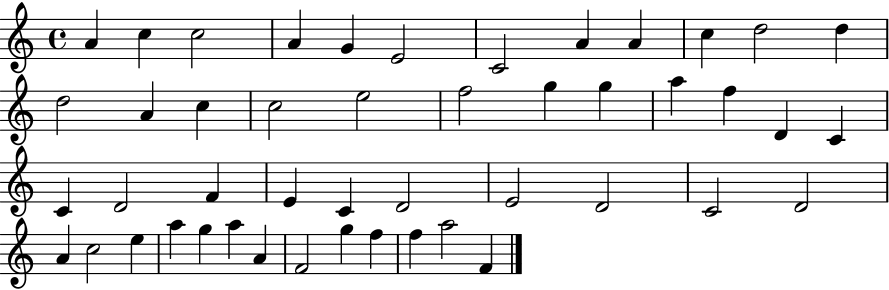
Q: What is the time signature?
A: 4/4